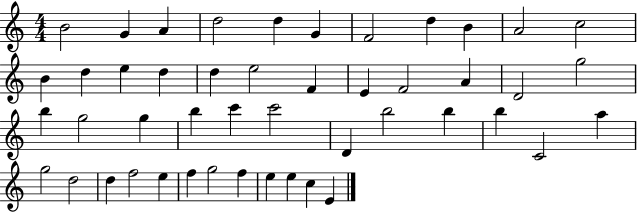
X:1
T:
M:4/4
L:1/8
K:C
B4 G2 A2 | d4 d2 G2 | F4 d2 B2 | A4 c4 |
B2 d2 e2 d2 | d2 e4 F2 | E2 F4 A2 | D4 g4 |
b2 g4 g2 | b2 c'2 c'4 | D2 b4 b2 | b2 C4 a2 |
g4 d4 | d2 f4 e2 | f2 g4 f2 | e2 e2 c2 E2 |]